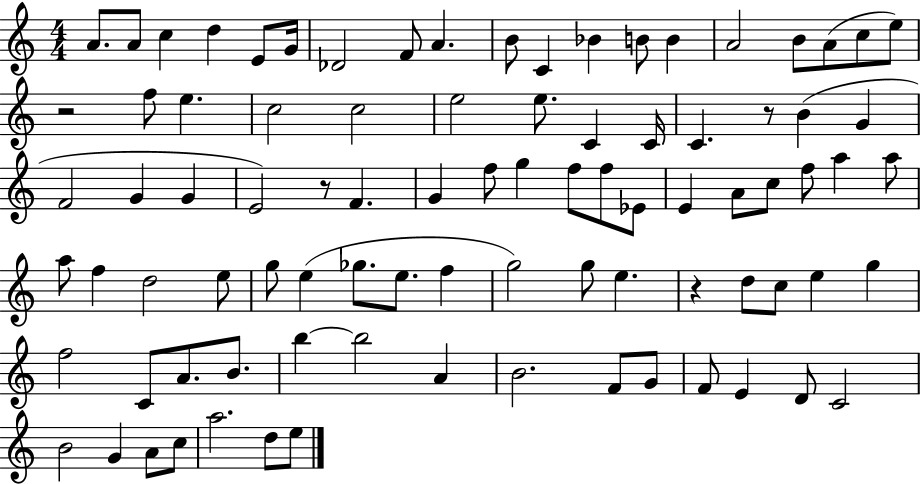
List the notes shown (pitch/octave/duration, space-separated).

A4/e. A4/e C5/q D5/q E4/e G4/s Db4/h F4/e A4/q. B4/e C4/q Bb4/q B4/e B4/q A4/h B4/e A4/e C5/e E5/e R/h F5/e E5/q. C5/h C5/h E5/h E5/e. C4/q C4/s C4/q. R/e B4/q G4/q F4/h G4/q G4/q E4/h R/e F4/q. G4/q F5/e G5/q F5/e F5/e Eb4/e E4/q A4/e C5/e F5/e A5/q A5/e A5/e F5/q D5/h E5/e G5/e E5/q Gb5/e. E5/e. F5/q G5/h G5/e E5/q. R/q D5/e C5/e E5/q G5/q F5/h C4/e A4/e. B4/e. B5/q B5/h A4/q B4/h. F4/e G4/e F4/e E4/q D4/e C4/h B4/h G4/q A4/e C5/e A5/h. D5/e E5/e